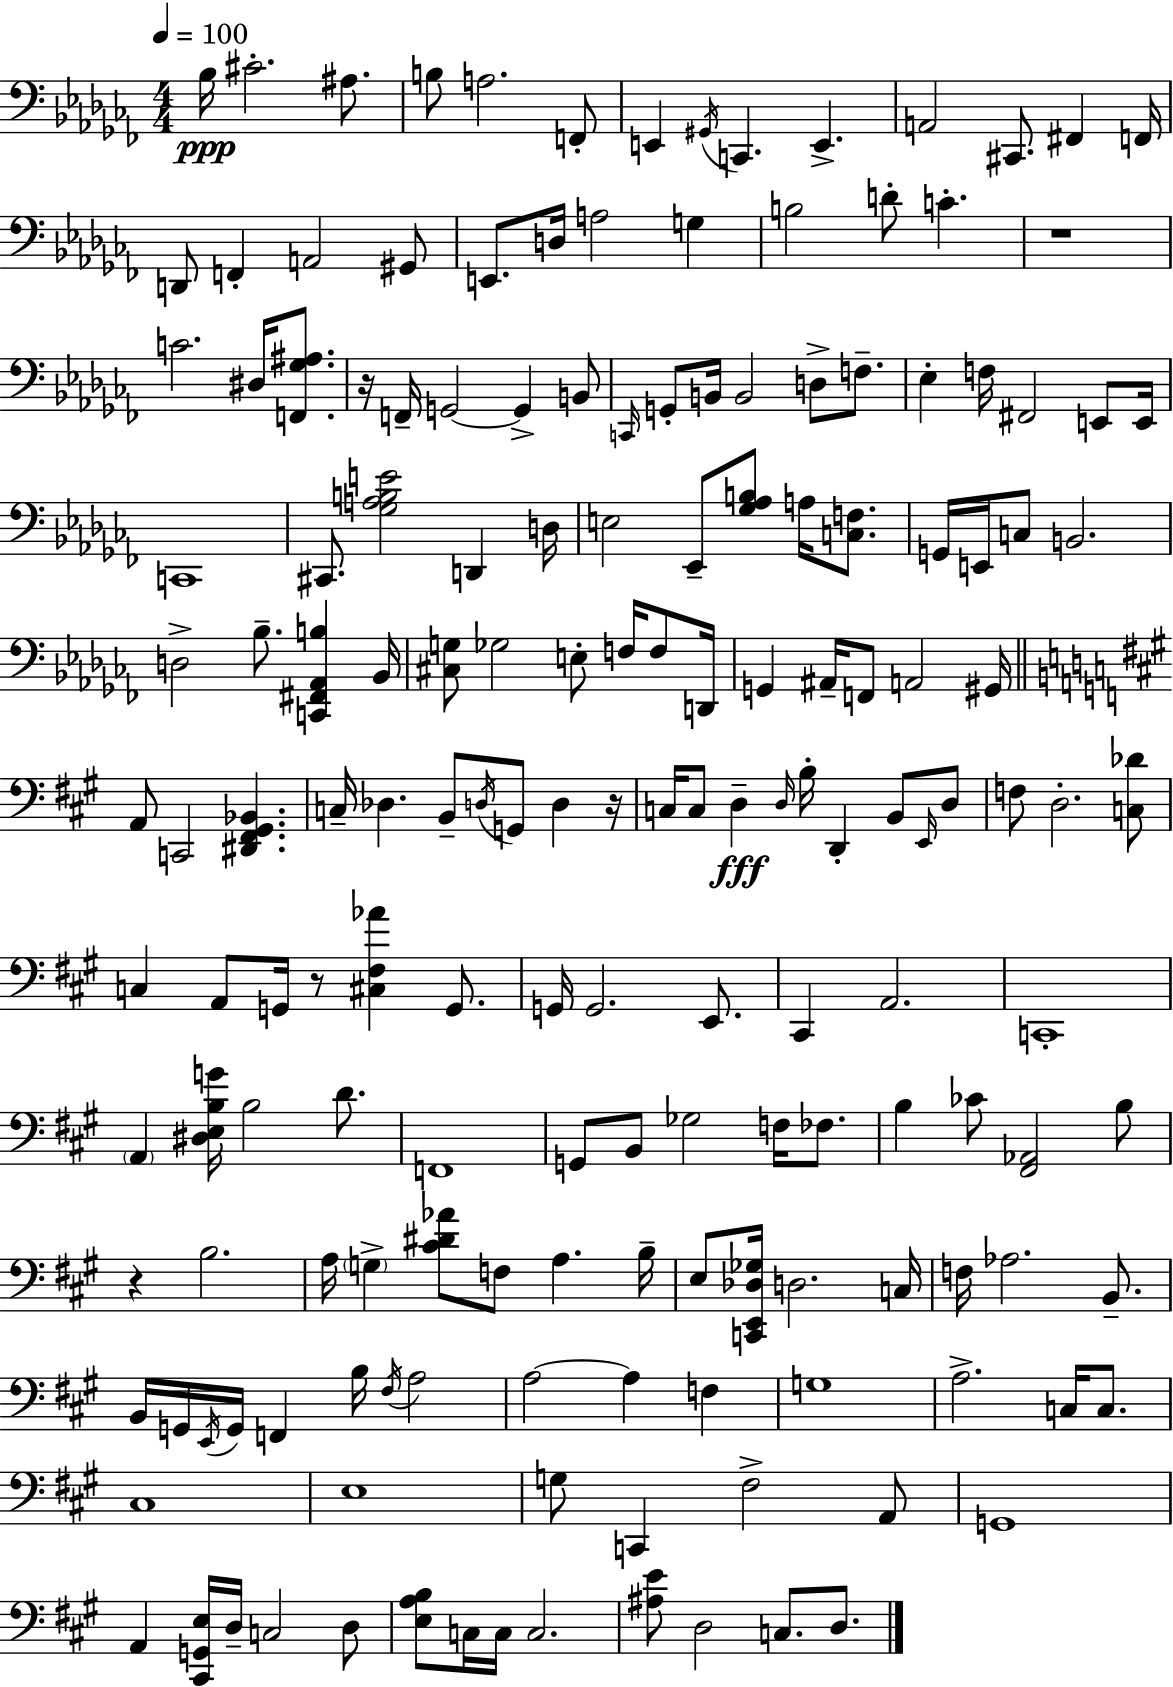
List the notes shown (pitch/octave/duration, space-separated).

Bb3/s C#4/h. A#3/e. B3/e A3/h. F2/e E2/q {G#2/s} C2/q. E2/q. A2/h C#2/e. F#2/q F2/s D2/e F2/q A2/h G#2/e E2/e. D3/s A3/h G3/q B3/h D4/e C4/q. R/w C4/h. D#3/s [F2,Gb3,A#3]/e. R/s F2/s G2/h G2/q B2/e {C2/s} G2/e B2/s B2/h D3/e F3/e. Eb3/q F3/s F#2/h E2/e E2/s C2/w C#2/e. [Gb3,A3,B3,E4]/h D2/q D3/s E3/h Eb2/e [Gb3,Ab3,B3]/e A3/s [C3,F3]/e. G2/s E2/s C3/e B2/h. D3/h Bb3/e. [C2,F#2,Ab2,B3]/q Bb2/s [C#3,G3]/e Gb3/h E3/e F3/s F3/e D2/s G2/q A#2/s F2/e A2/h G#2/s A2/e C2/h [D#2,F#2,G#2,Bb2]/q. C3/s Db3/q. B2/e {D3/s} G2/e D3/q R/s C3/s C3/e D3/q {D3/s} B3/s D2/q B2/e {E2/s} D3/e F3/e D3/h. [C3,Db4]/e C3/q A2/e G2/s R/e [C#3,F#3,Ab4]/q G2/e. G2/s G2/h. E2/e. C#2/q A2/h. C2/w A2/q [D#3,E3,B3,G4]/s B3/h D4/e. F2/w G2/e B2/e Gb3/h F3/s Fb3/e. B3/q Cb4/e [F#2,Ab2]/h B3/e R/q B3/h. A3/s G3/q [C#4,D#4,Ab4]/e F3/e A3/q. B3/s E3/e [C2,E2,Db3,Gb3]/s D3/h. C3/s F3/s Ab3/h. B2/e. B2/s G2/s {E2/s} G2/s F2/q B3/s {F#3/s} A3/h A3/h A3/q F3/q G3/w A3/h. C3/s C3/e. C#3/w E3/w G3/e C2/q F#3/h A2/e G2/w A2/q [C#2,G2,E3]/s D3/s C3/h D3/e [E3,A3,B3]/e C3/s C3/s C3/h. [A#3,E4]/e D3/h C3/e. D3/e.